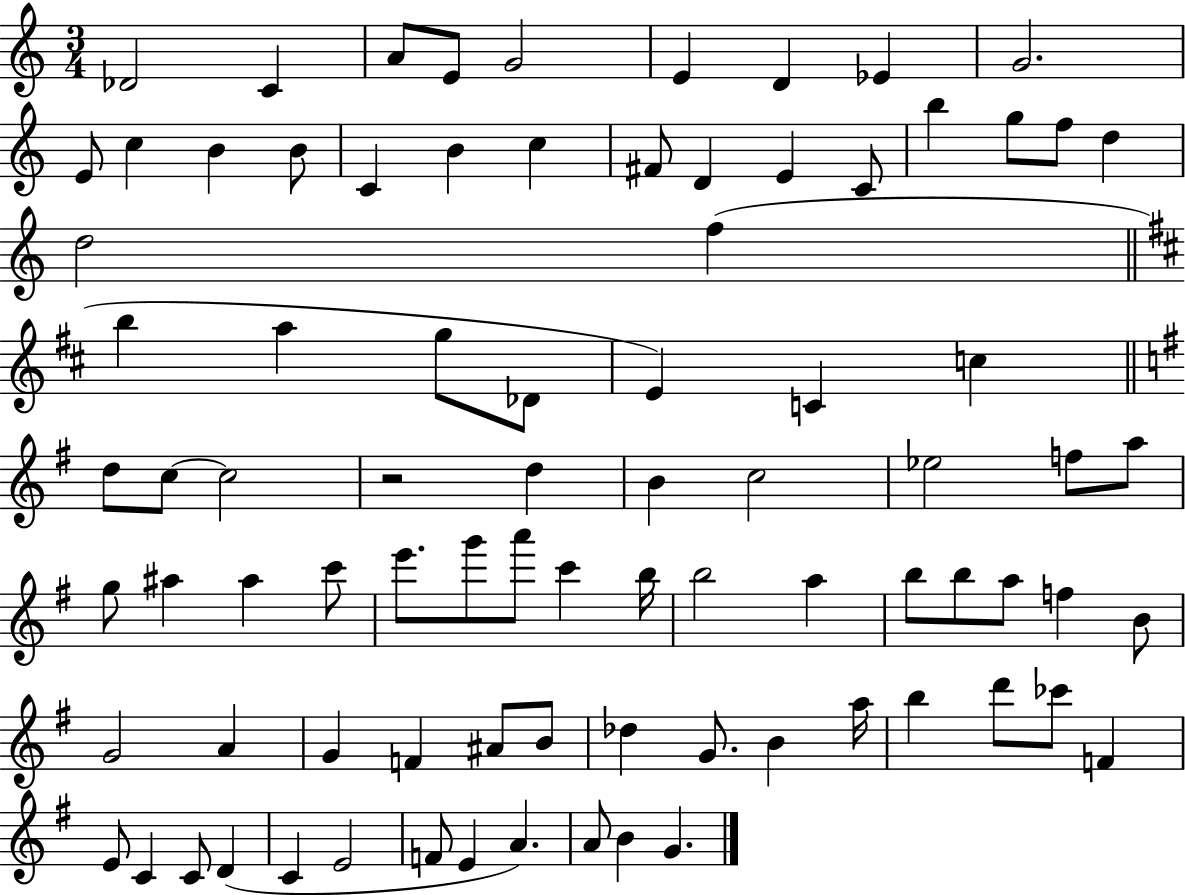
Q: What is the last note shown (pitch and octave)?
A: G4